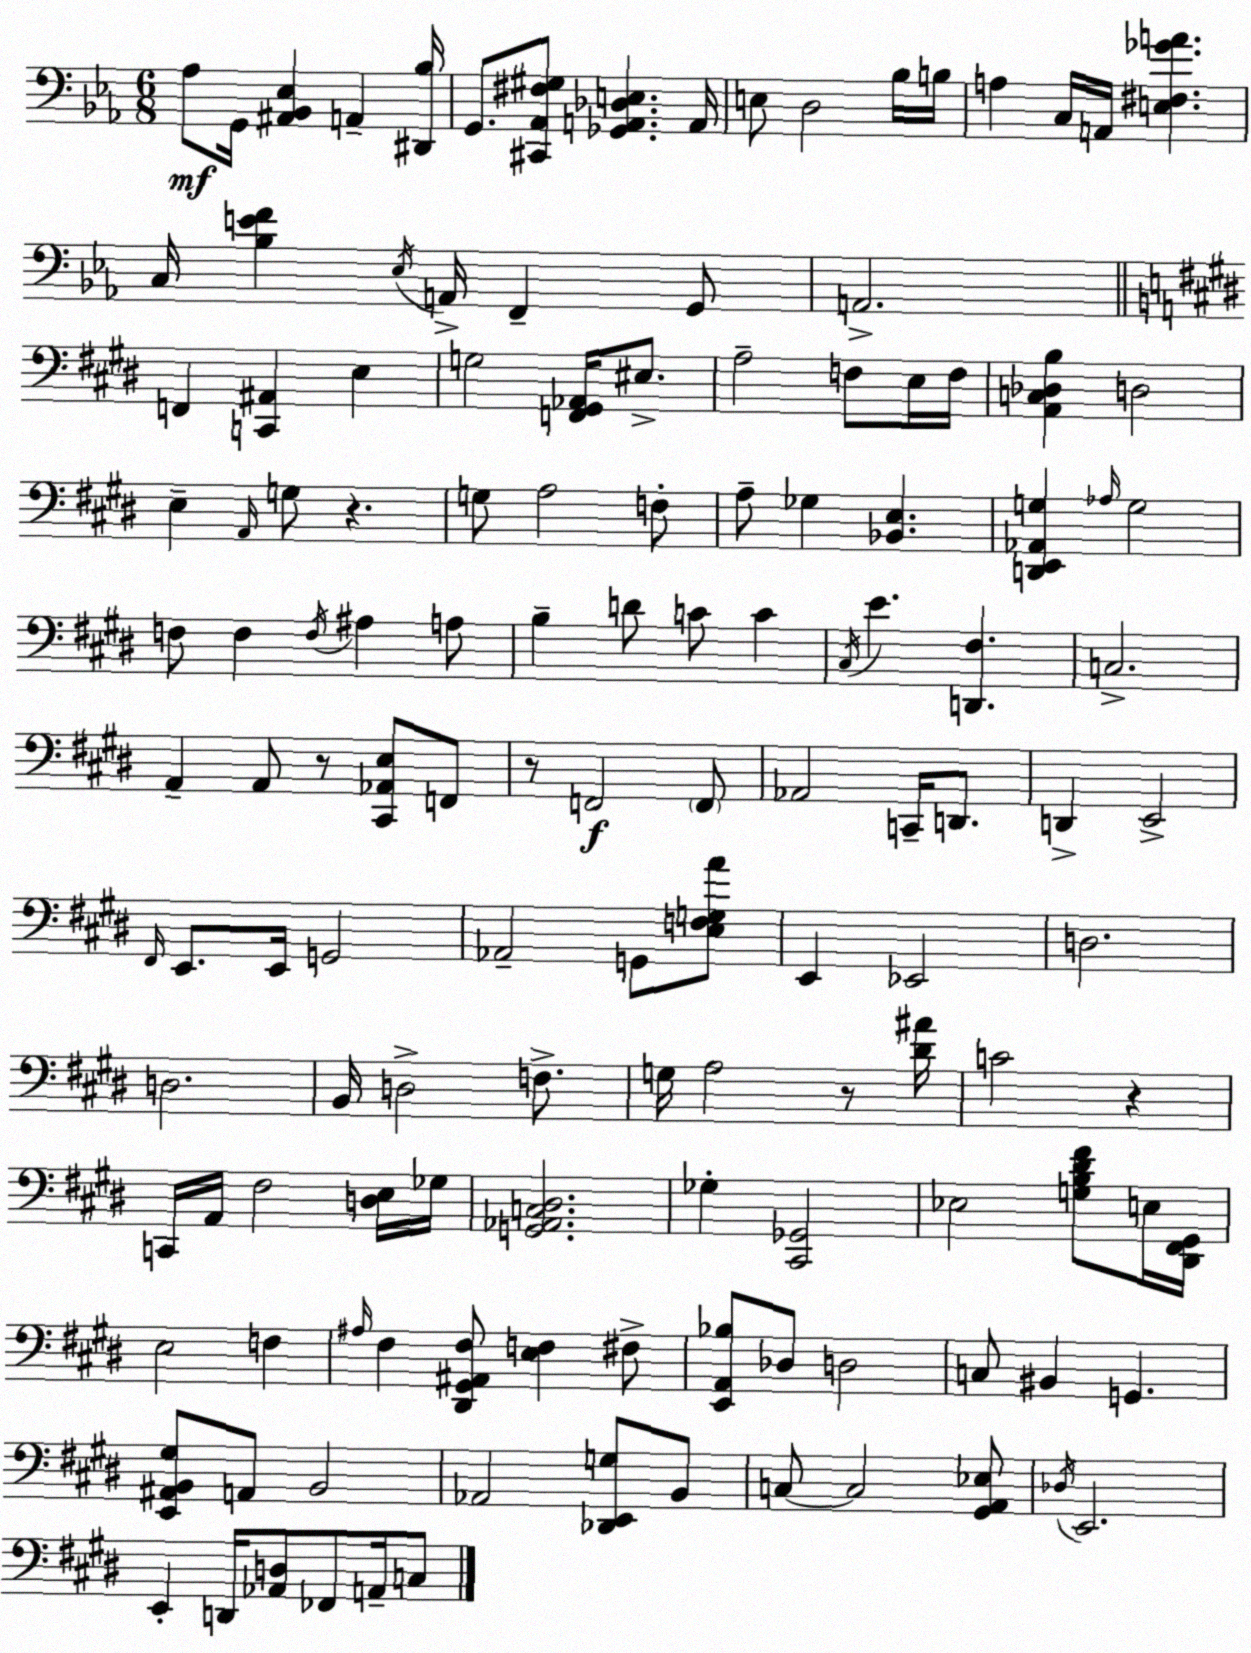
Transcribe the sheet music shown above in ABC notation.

X:1
T:
M:6/8
L:1/8
K:Cm clef=bass
!mf!A, G,,/2 [^A,,B,,E,]2 !tenuto!=A,,2 [^D,,B,]/2 | G,,3/2 [^C,,A,,^F,^G,] [_G,,=A,,_D,=E,]3 =A,,/2 | =E, D,4 B,/2 =B,/2 | =A,2 C,/2 =A,,/2 [=E,^F,_G=A]3 |
C,/2 [B,=EF]2 {/_E,/2} !accent!=A,,/2 !tenuto!F,,2 G,, | !accent!=A,,6 ||
K:E clef=bass
=F,,2 [=C,,^A,,]2 E,2 | =G,4 [=F,,^G,,_A,,]/2 !accent!^E,3/2 | !tenuto!A,4 =F, E,/2 =F,/2 | [A,,=C,_D,B,]2 =D,4 |
!tenuto!E,2 {A,,/2} =G, z3 | =G, A,4 .=F, | !tenuto!A, _G,2 [_B,,E,]3 | [=D,,E,,_A,,=G,]2 {_A,/2} =G,4 |
=F, =F,2 {/=F,/2} ^A,2 =A, | !tenuto!B,2 =D =C =C2 | {/C,/2} E3 [=D,,F,]3 | !accent!=C,6 |
!tenuto!A,,2 A,, z [C,,_A,,E,] =F,, | z !f!=F,,4 =F,, | _A,,4 !tenuto!=C,,/2 =D,,3/2 | !accent!=D,,2 !accent!E,,4 |
{F,,/2} E,,3/2 E,,/2 =G,,4 | !tenuto!_A,,4 =G,, [E,=F,=G,=A] | E,,2 _E,,4 | =D,6 |
=D,6 | B,,/2 !accent!=D,4 !accent!=F,3/2 | =G,/2 A,4 z [D^A]/2 | =C4 z2 |
=C,,/2 A,,/2 F,4 [=D,E,]/2 _G,/2 | [=G,,_A,,=C,D,]6 | ._G,2 [C,,_G,,]4 | _E,4 [=G,B,DF] =E,/2 [D,,F,,^G,,]/2 |
E,4 =F,2 | {^A,/2} F,2 [D,,G,,^A,,F,] [E,=F,]2 !accent!^F, | [E,,A,,_B,] _D, =D,4 | =C, ^B,,2 =G,,3 |
[E,,^A,,B,,G,] =A,, B,,4 | _A,,4 [_D,,E,,=G,] B,, | =C,- =C,4 [G,,A,,_E,] | {/_D,/2} E,,6 |
.E,,2 =D,,/2 [_A,,=D,] _F,, !tenuto!=A,,/2 =C, |]